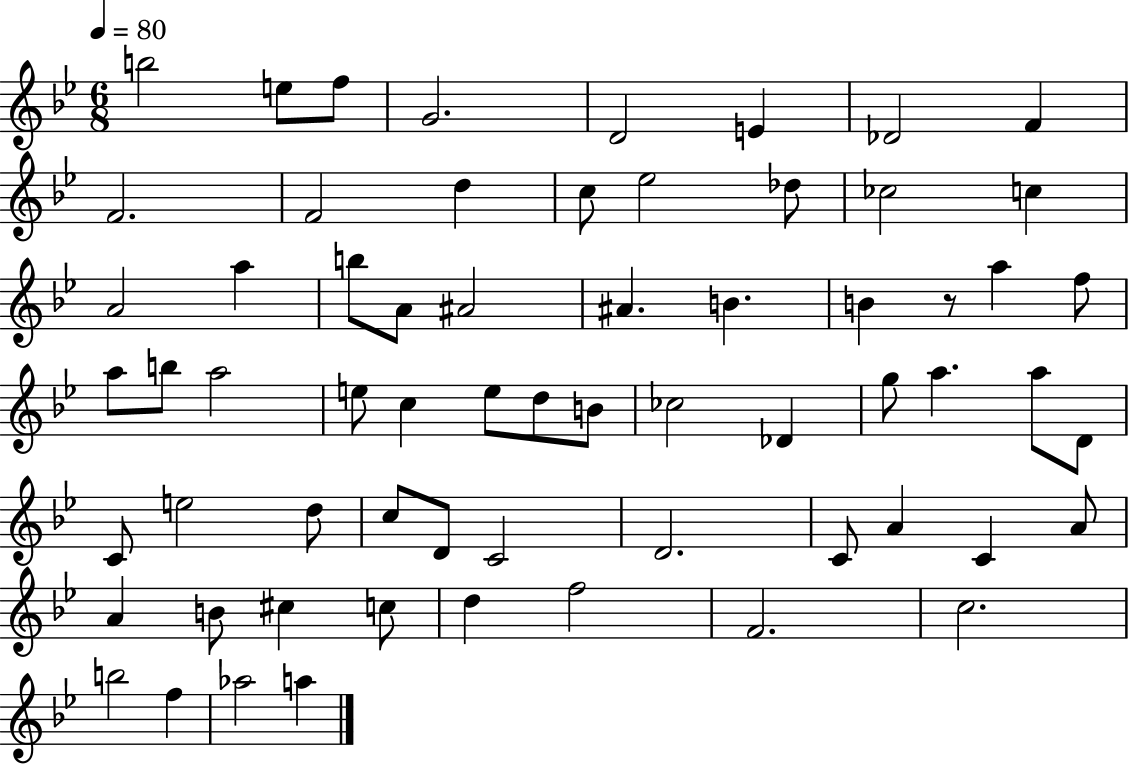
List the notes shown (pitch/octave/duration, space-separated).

B5/h E5/e F5/e G4/h. D4/h E4/q Db4/h F4/q F4/h. F4/h D5/q C5/e Eb5/h Db5/e Cb5/h C5/q A4/h A5/q B5/e A4/e A#4/h A#4/q. B4/q. B4/q R/e A5/q F5/e A5/e B5/e A5/h E5/e C5/q E5/e D5/e B4/e Cb5/h Db4/q G5/e A5/q. A5/e D4/e C4/e E5/h D5/e C5/e D4/e C4/h D4/h. C4/e A4/q C4/q A4/e A4/q B4/e C#5/q C5/e D5/q F5/h F4/h. C5/h. B5/h F5/q Ab5/h A5/q